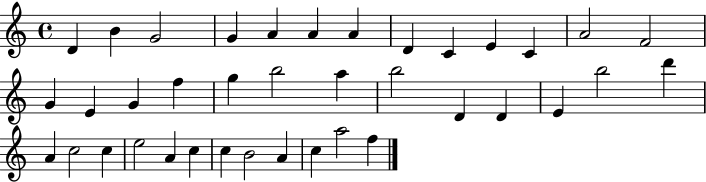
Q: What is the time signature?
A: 4/4